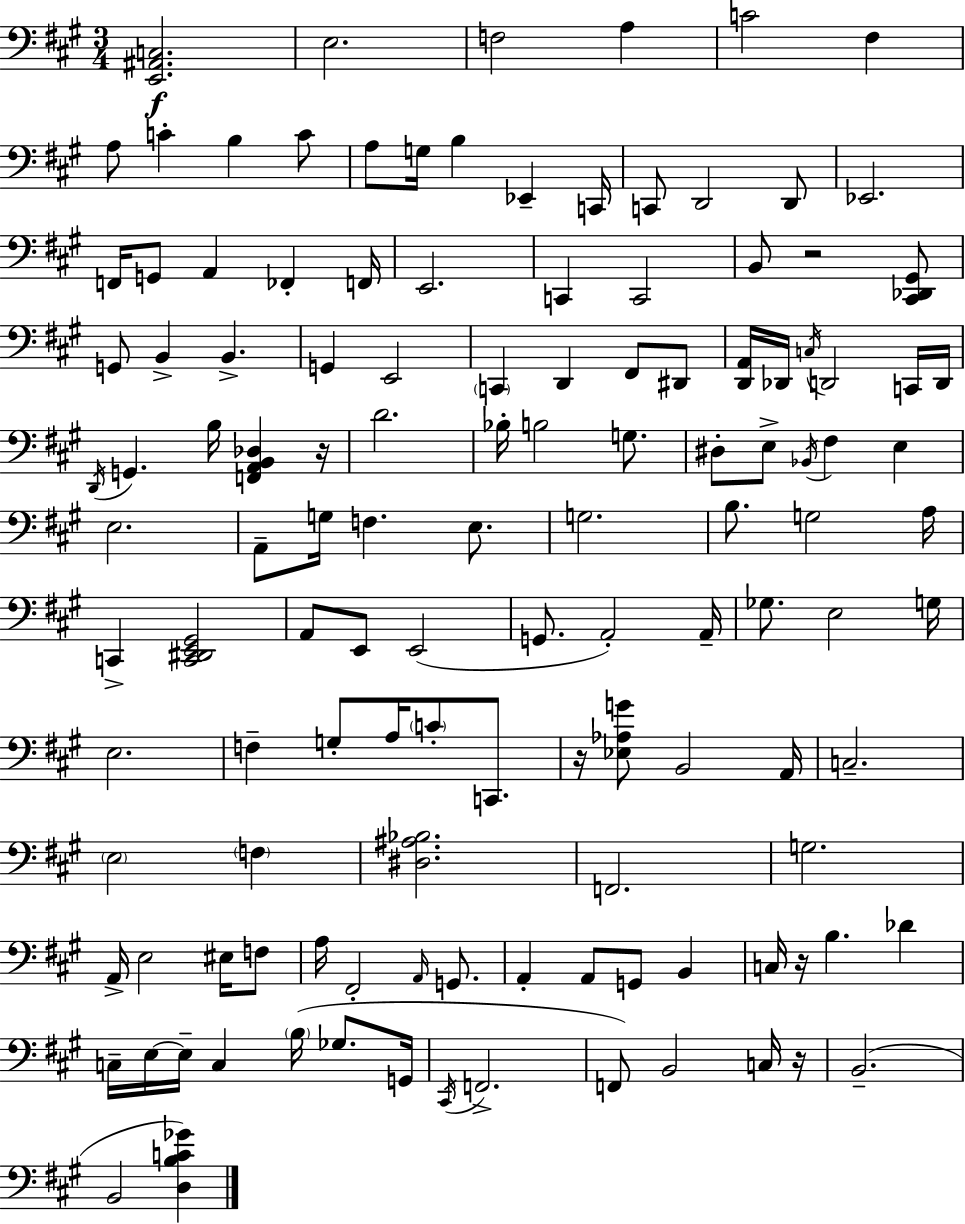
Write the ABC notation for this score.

X:1
T:
M:3/4
L:1/8
K:A clef=bass
!f![E,,^A,,=C,]6 | E,6 | =F,4 A,2 | =C4 F,2 |
A, .=C2 B,2 =C | A, =G,/2 B,2 !tenuto!_E,,2 =C,,/2 | =C,, D,,4 D,, | _E,,6 |
=F,,/2 =G,, A,,2 ._F,,2 =F,,/2 | E,,6 | =C,,2 =C,,4 | B,, z4 [C,,_D,,G,,] |
=G,, !accent!B,,2 !accent!B,,3 | =G,,2 E,,4 | =C,,2 D,,2 F,, ^D,, | [D,,A,,]/2 _D,,/2 {/=C,/2} =D,,4 =C,,/2 =D,,/2 |
{/D,,/2} =G,,3 B,/2 [=F,,A,,B,,_D,]2 z/2 | D6 | ._B,/2 =B,4 =G,3/2 | .^D, !accent!E, {/_B,,/2} F,2 E,2 |
E,6 | !tenuto!A,, =G,/2 =F,3 E,3/2 | =G,6 | B,3/2 =G,4 A,/2 |
!accent!=C,,2 [=C,,^D,,E,,G,,]4 | A,, E,, (E,,4 | =G,,3/2 .A,,4) !tenuto!A,,/2 | _G,3/2 E,4 =G,/2 |
E,6 | !tenuto!=F,2 .=G, A,/2 .=C =C,,3/2 | z/2 [_E,_A,=G] B,,4 =A,,/2 | !tenuto!=C,6 |
E,4 =F,2 | [^D,^A,_B,]6 | =F,,6 | =G,6 |
!accent!A,,/2 E,4 ^E,/2 =F, | A,/2 .F,,4 {A,,/2} =G,,3/2 | .A,,2 A,, =G,, B,,2 | =C,/2 z/2 B,3 _D2 |
!tenuto!=C,/2 E,/2- !tenuto!E,/2 =C,2 (B,/2 _G,3/2 =G,,/2 | {/C,,/2} !accent!=F,,6 | =F,,) B,,4 =C,/2 z/2 | (!tenuto!B,,6 |
B,,4 [D,B,=C_G]2) |]